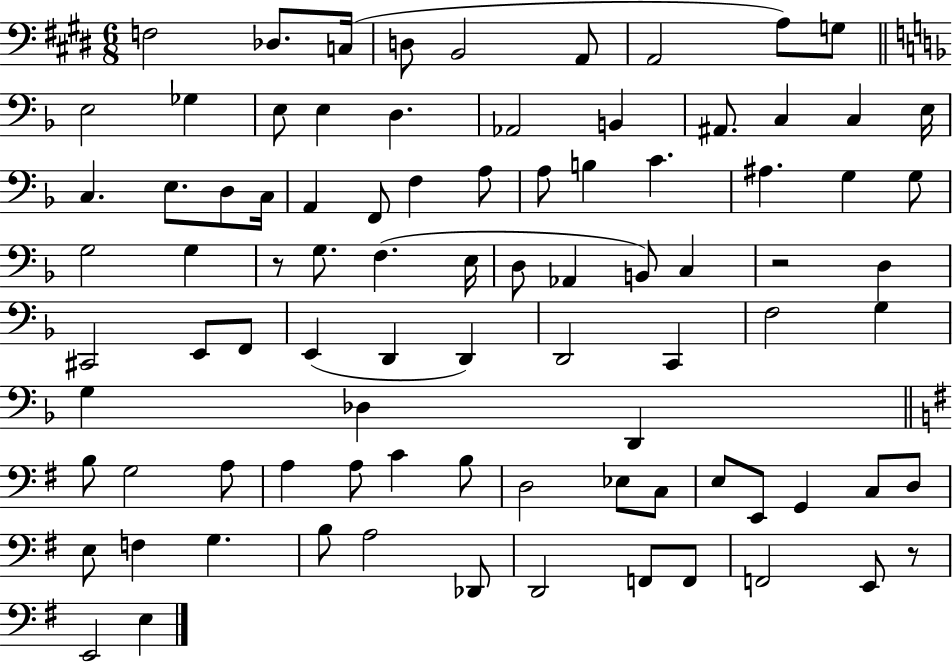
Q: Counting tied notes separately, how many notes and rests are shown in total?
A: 88